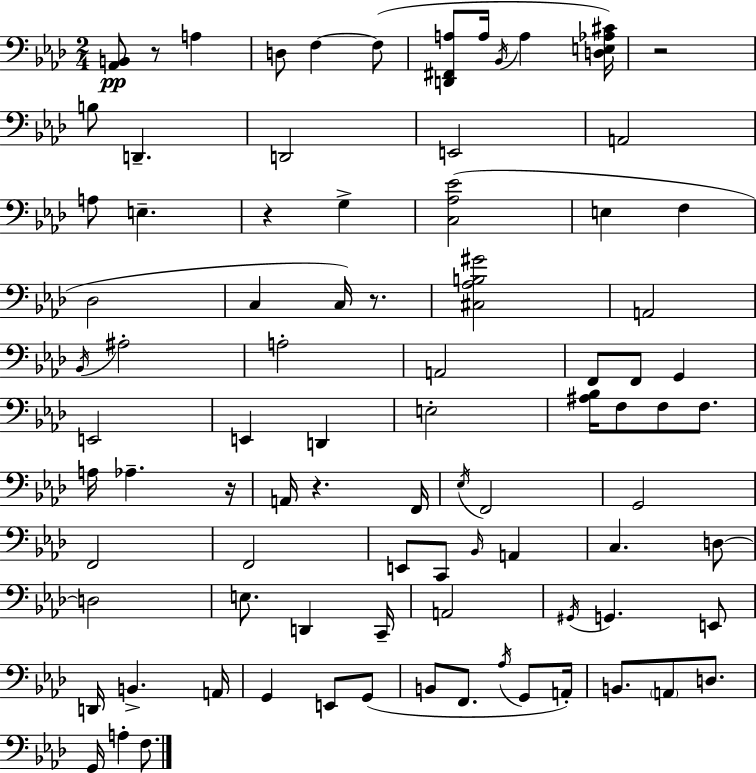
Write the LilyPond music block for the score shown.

{
  \clef bass
  \numericTimeSignature
  \time 2/4
  \key aes \major
  <aes, b,>8\pp r8 a4 | d8 f4~ f8( | <d, fis, a>8 a16 \acciaccatura { bes,16 } a4 <d e aes cis'>16) | r2 | \break b8 d,4.-- | d,2 | e,2 | a,2 | \break a8 e4.-- | r4 g4-> | <c aes ees'>2( | e4 f4 | \break des2 | c4 c16) r8. | <cis aes b gis'>2 | a,2 | \break \acciaccatura { bes,16 } ais2-. | a2-. | a,2 | f,8 f,8 g,4 | \break e,2 | e,4 d,4 | e2-. | <ais bes>16 f8 f8 f8. | \break a16 aes4.-- r16 | a,16 r4. f,16 | \acciaccatura { ees16 } f,2 | g,2 | \break f,2 | f,2 | e,8 c,8 \grace { bes,16 } a,4 | c4. d8~ | \break d2 | e8. d,4 c,16-- | a,2 | \acciaccatura { gis,16 } g,4. e,8 | \break d,16 b,4.-> a,16 | g,4 e,8 g,8( | b,8 f,8. \acciaccatura { aes16 } g,8 a,16-.) | b,8. \parenthesize a,8 d8. | \break g,16 a4-. f8. | \bar "|."
}